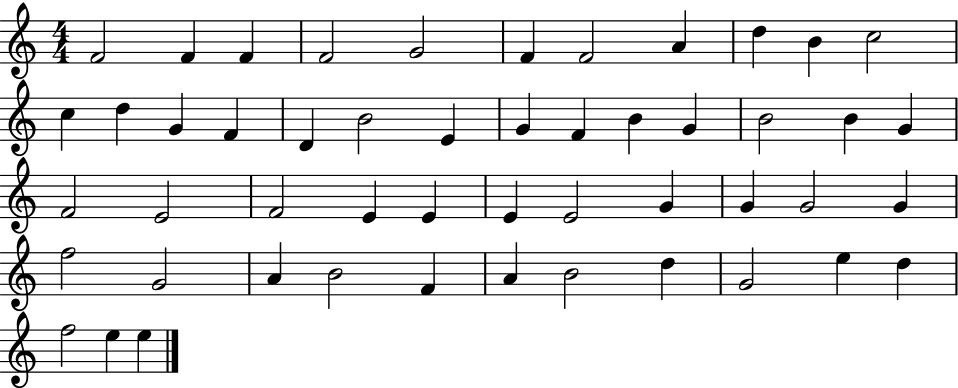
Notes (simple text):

F4/h F4/q F4/q F4/h G4/h F4/q F4/h A4/q D5/q B4/q C5/h C5/q D5/q G4/q F4/q D4/q B4/h E4/q G4/q F4/q B4/q G4/q B4/h B4/q G4/q F4/h E4/h F4/h E4/q E4/q E4/q E4/h G4/q G4/q G4/h G4/q F5/h G4/h A4/q B4/h F4/q A4/q B4/h D5/q G4/h E5/q D5/q F5/h E5/q E5/q